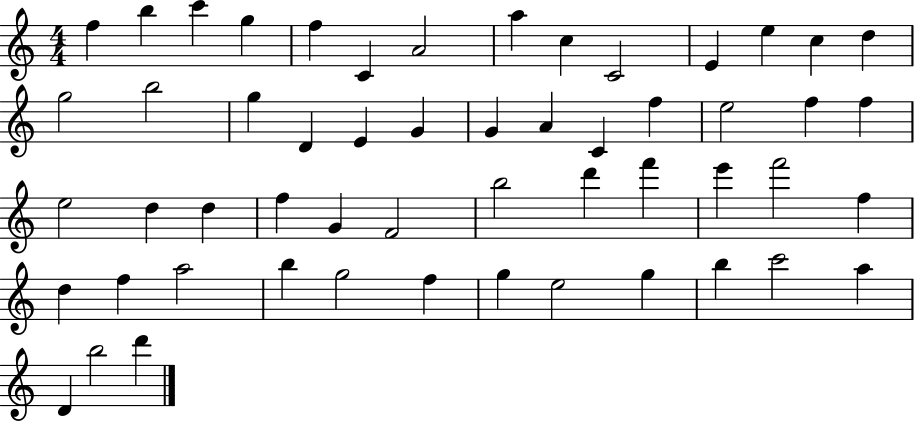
{
  \clef treble
  \numericTimeSignature
  \time 4/4
  \key c \major
  f''4 b''4 c'''4 g''4 | f''4 c'4 a'2 | a''4 c''4 c'2 | e'4 e''4 c''4 d''4 | \break g''2 b''2 | g''4 d'4 e'4 g'4 | g'4 a'4 c'4 f''4 | e''2 f''4 f''4 | \break e''2 d''4 d''4 | f''4 g'4 f'2 | b''2 d'''4 f'''4 | e'''4 f'''2 f''4 | \break d''4 f''4 a''2 | b''4 g''2 f''4 | g''4 e''2 g''4 | b''4 c'''2 a''4 | \break d'4 b''2 d'''4 | \bar "|."
}